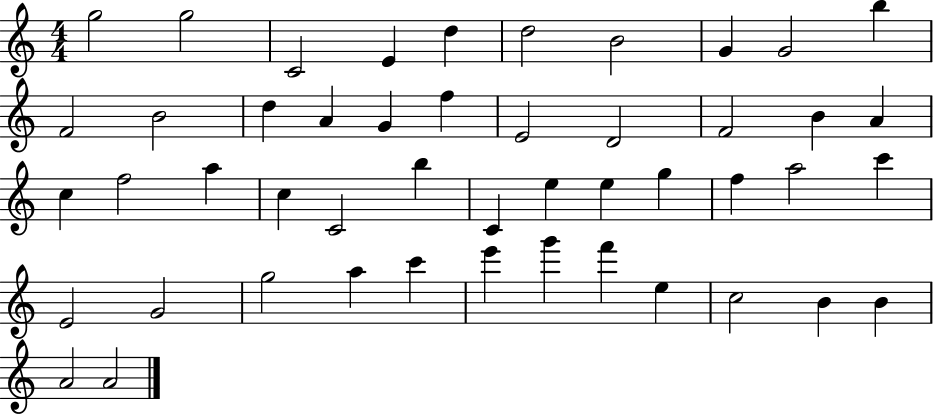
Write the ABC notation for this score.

X:1
T:
M:4/4
L:1/8
K:C
g4 g4 | C4 E2 d2 | d4 B4 | G2 G4 b2 |
F4 B4 | d2 A2 G2 f2 | E4 D4 | F4 B2 A2 |
c2 f4 a2 | c2 C4 b2 | C2 e2 e2 g2 | f2 a4 c'2 |
E4 G4 | g4 a2 c'2 | e'2 g'2 f'2 e2 | c4 B2 B2 |
A4 A4 |]